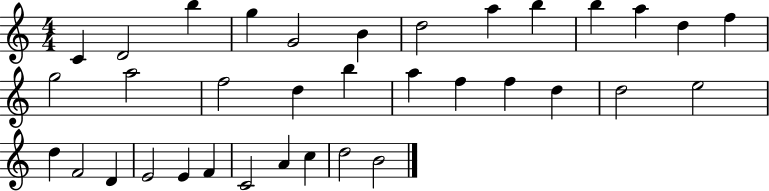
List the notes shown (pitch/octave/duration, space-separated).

C4/q D4/h B5/q G5/q G4/h B4/q D5/h A5/q B5/q B5/q A5/q D5/q F5/q G5/h A5/h F5/h D5/q B5/q A5/q F5/q F5/q D5/q D5/h E5/h D5/q F4/h D4/q E4/h E4/q F4/q C4/h A4/q C5/q D5/h B4/h